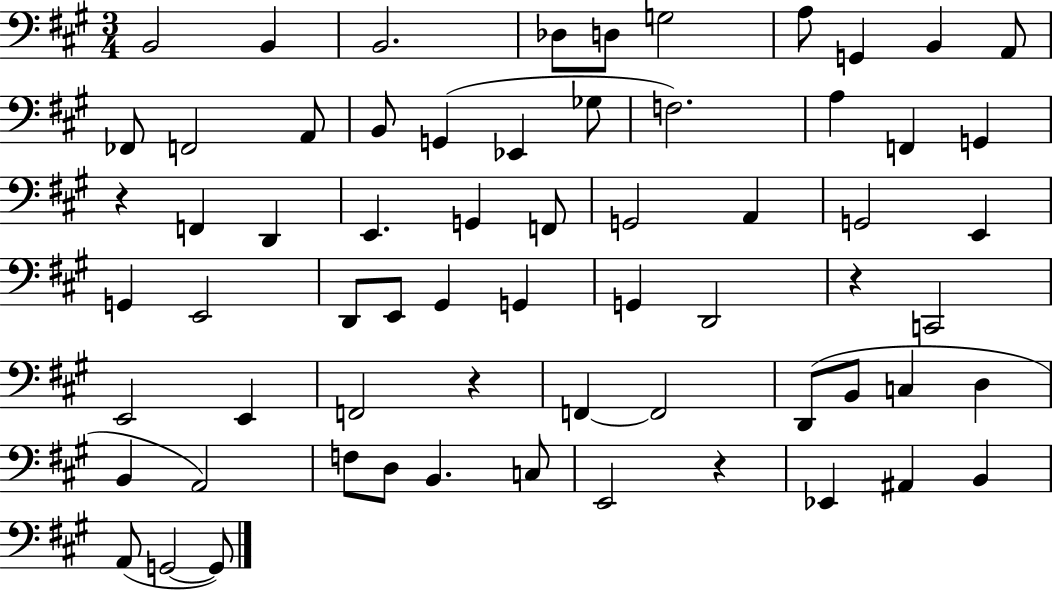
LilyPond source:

{
  \clef bass
  \numericTimeSignature
  \time 3/4
  \key a \major
  b,2 b,4 | b,2. | des8 d8 g2 | a8 g,4 b,4 a,8 | \break fes,8 f,2 a,8 | b,8 g,4( ees,4 ges8 | f2.) | a4 f,4 g,4 | \break r4 f,4 d,4 | e,4. g,4 f,8 | g,2 a,4 | g,2 e,4 | \break g,4 e,2 | d,8 e,8 gis,4 g,4 | g,4 d,2 | r4 c,2 | \break e,2 e,4 | f,2 r4 | f,4~ f,2 | d,8( b,8 c4 d4 | \break b,4 a,2) | f8 d8 b,4. c8 | e,2 r4 | ees,4 ais,4 b,4 | \break a,8( g,2~ g,8) | \bar "|."
}